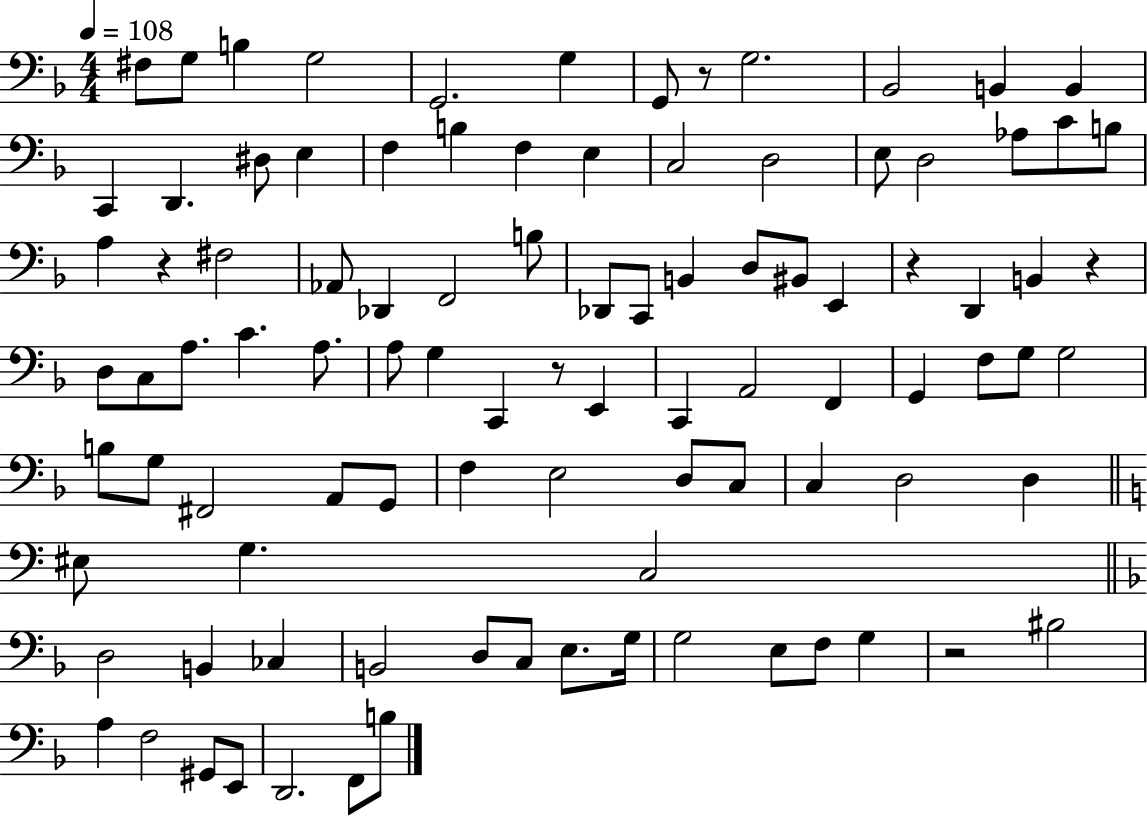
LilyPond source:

{
  \clef bass
  \numericTimeSignature
  \time 4/4
  \key f \major
  \tempo 4 = 108
  fis8 g8 b4 g2 | g,2. g4 | g,8 r8 g2. | bes,2 b,4 b,4 | \break c,4 d,4. dis8 e4 | f4 b4 f4 e4 | c2 d2 | e8 d2 aes8 c'8 b8 | \break a4 r4 fis2 | aes,8 des,4 f,2 b8 | des,8 c,8 b,4 d8 bis,8 e,4 | r4 d,4 b,4 r4 | \break d8 c8 a8. c'4. a8. | a8 g4 c,4 r8 e,4 | c,4 a,2 f,4 | g,4 f8 g8 g2 | \break b8 g8 fis,2 a,8 g,8 | f4 e2 d8 c8 | c4 d2 d4 | \bar "||" \break \key c \major eis8 g4. c2 | \bar "||" \break \key f \major d2 b,4 ces4 | b,2 d8 c8 e8. g16 | g2 e8 f8 g4 | r2 bis2 | \break a4 f2 gis,8 e,8 | d,2. f,8 b8 | \bar "|."
}